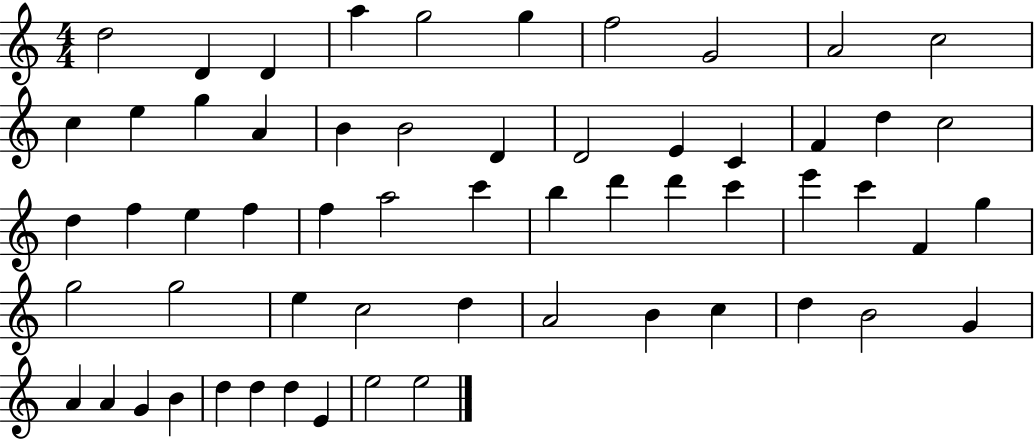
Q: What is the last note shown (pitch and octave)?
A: E5